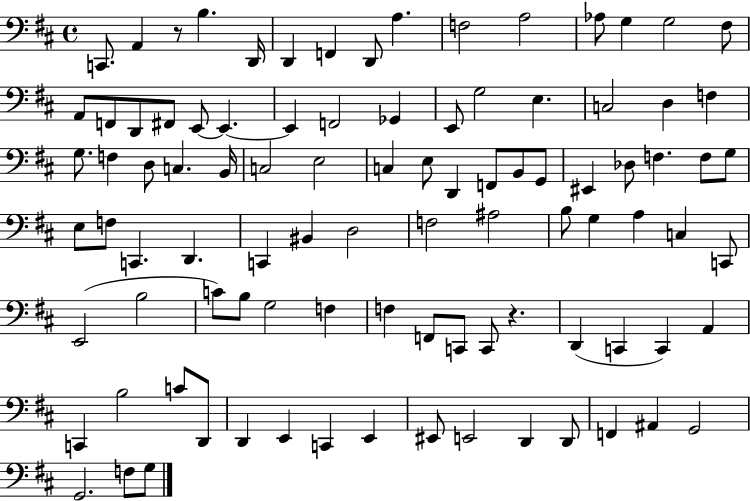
{
  \clef bass
  \time 4/4
  \defaultTimeSignature
  \key d \major
  c,8. a,4 r8 b4. d,16 | d,4 f,4 d,8 a4. | f2 a2 | aes8 g4 g2 fis8 | \break a,8 f,8 d,8 fis,8 e,8~ e,4.~ | e,4 f,2 ges,4 | e,8 g2 e4. | c2 d4 f4 | \break g8. f4 d8 c4. b,16 | c2 e2 | c4 e8 d,4 f,8 b,8 g,8 | eis,4 des8 f4. f8 g8 | \break e8 f8 c,4. d,4. | c,4 bis,4 d2 | f2 ais2 | b8 g4 a4 c4 c,8 | \break e,2( b2 | c'8) b8 g2 f4 | f4 f,8 c,8 c,8 r4. | d,4( c,4 c,4) a,4 | \break c,4 b2 c'8 d,8 | d,4 e,4 c,4 e,4 | eis,8 e,2 d,4 d,8 | f,4 ais,4 g,2 | \break g,2. f8 g8 | \bar "|."
}